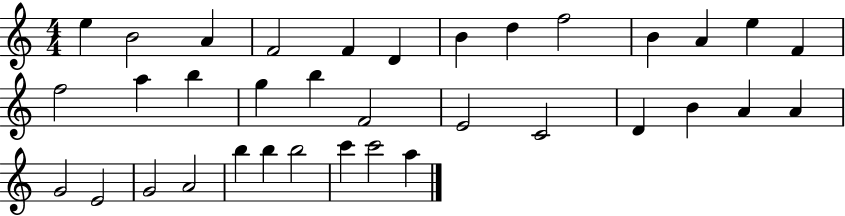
E5/q B4/h A4/q F4/h F4/q D4/q B4/q D5/q F5/h B4/q A4/q E5/q F4/q F5/h A5/q B5/q G5/q B5/q F4/h E4/h C4/h D4/q B4/q A4/q A4/q G4/h E4/h G4/h A4/h B5/q B5/q B5/h C6/q C6/h A5/q